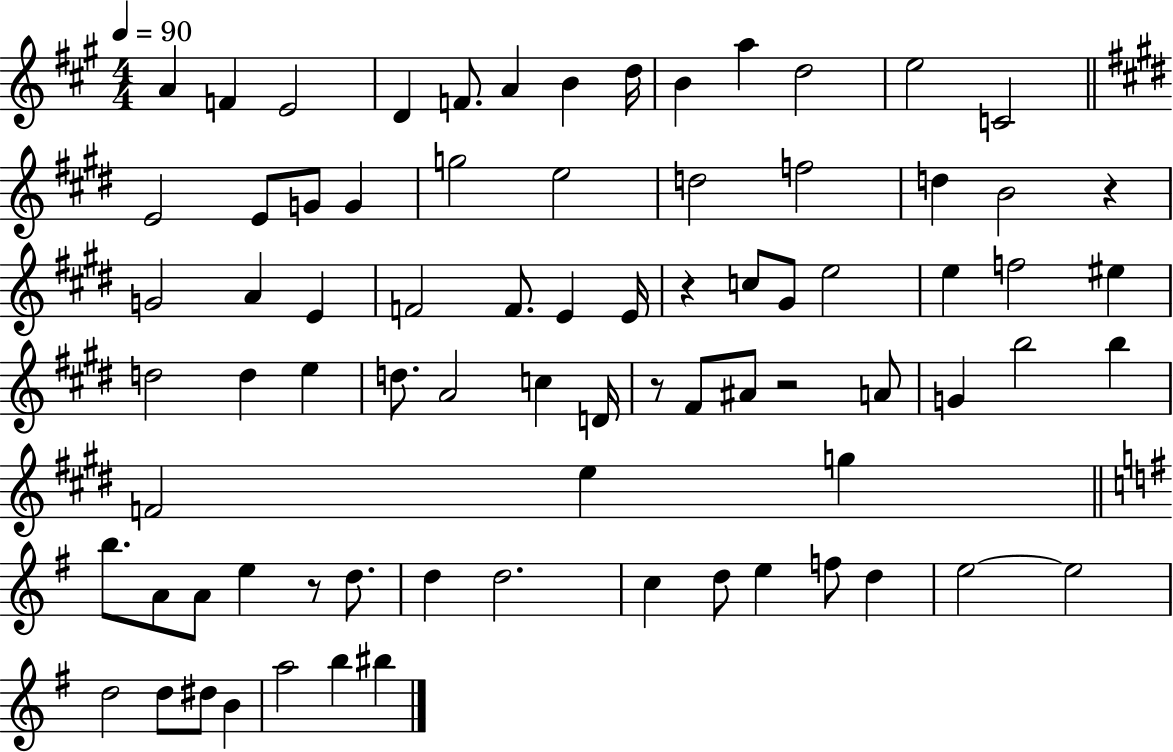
{
  \clef treble
  \numericTimeSignature
  \time 4/4
  \key a \major
  \tempo 4 = 90
  a'4 f'4 e'2 | d'4 f'8. a'4 b'4 d''16 | b'4 a''4 d''2 | e''2 c'2 | \break \bar "||" \break \key e \major e'2 e'8 g'8 g'4 | g''2 e''2 | d''2 f''2 | d''4 b'2 r4 | \break g'2 a'4 e'4 | f'2 f'8. e'4 e'16 | r4 c''8 gis'8 e''2 | e''4 f''2 eis''4 | \break d''2 d''4 e''4 | d''8. a'2 c''4 d'16 | r8 fis'8 ais'8 r2 a'8 | g'4 b''2 b''4 | \break f'2 e''4 g''4 | \bar "||" \break \key g \major b''8. a'8 a'8 e''4 r8 d''8. | d''4 d''2. | c''4 d''8 e''4 f''8 d''4 | e''2~ e''2 | \break d''2 d''8 dis''8 b'4 | a''2 b''4 bis''4 | \bar "|."
}